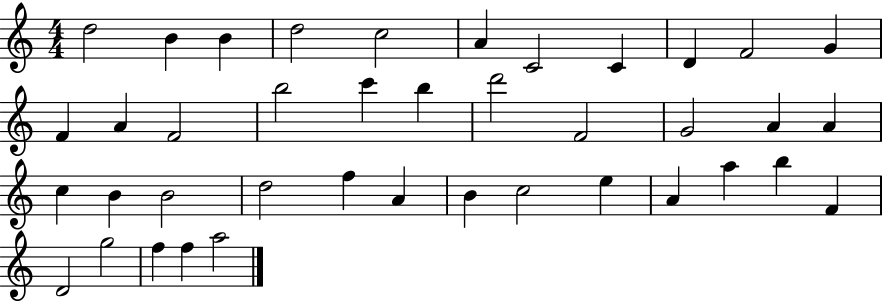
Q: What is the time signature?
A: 4/4